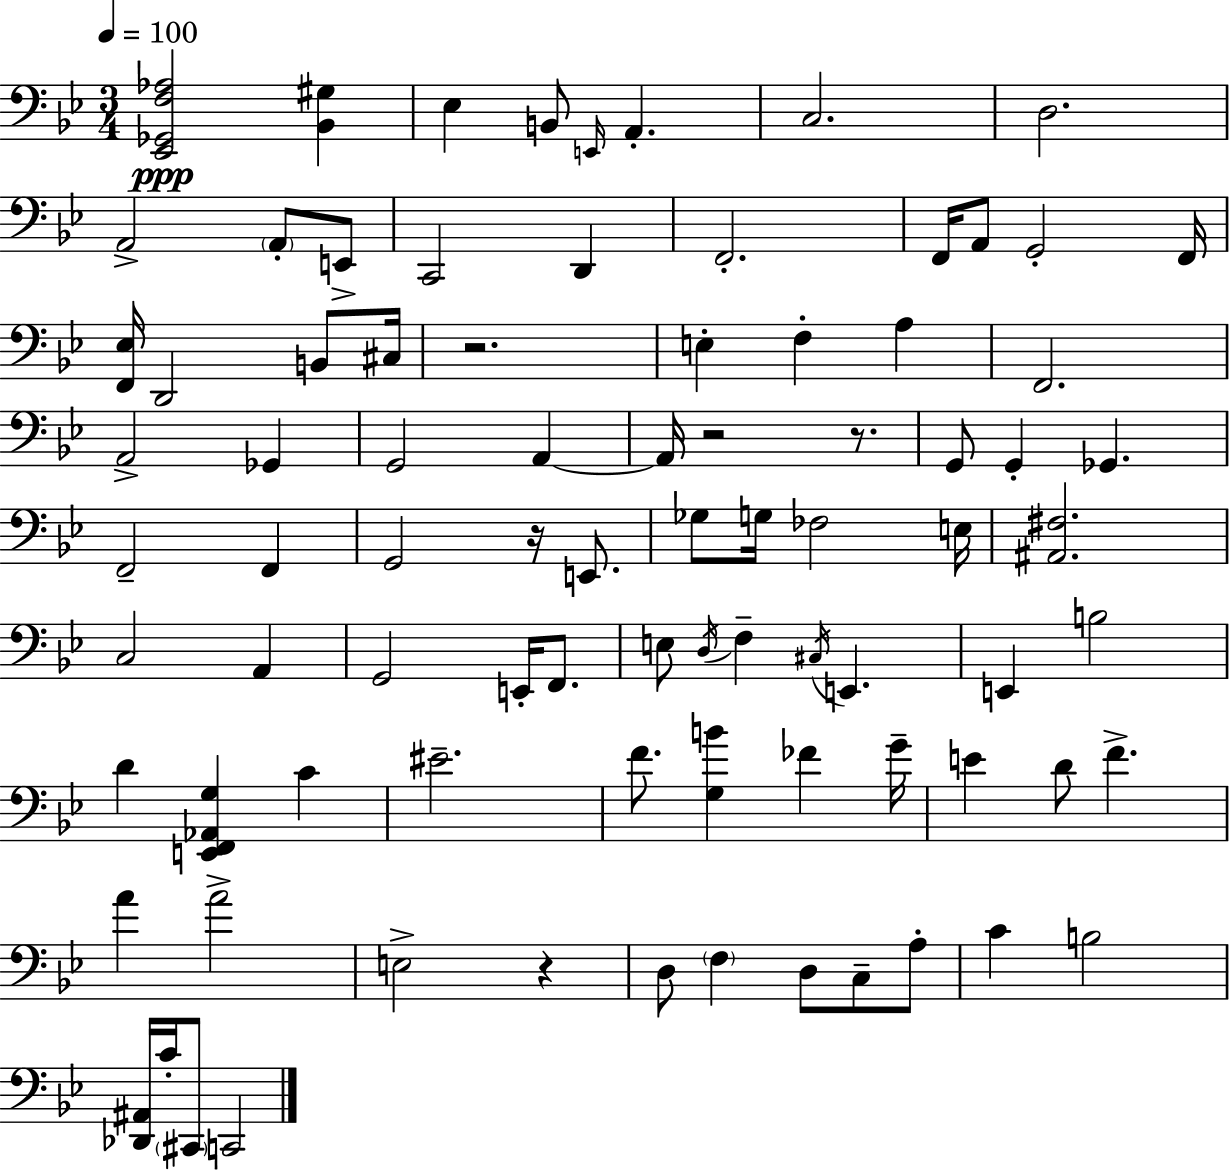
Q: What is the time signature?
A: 3/4